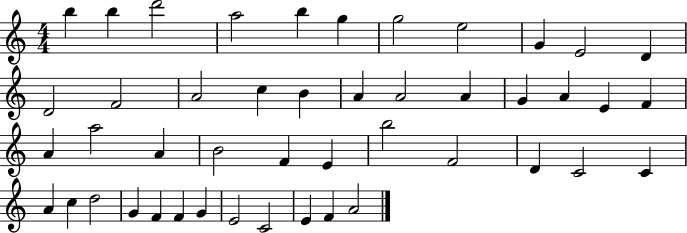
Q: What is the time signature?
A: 4/4